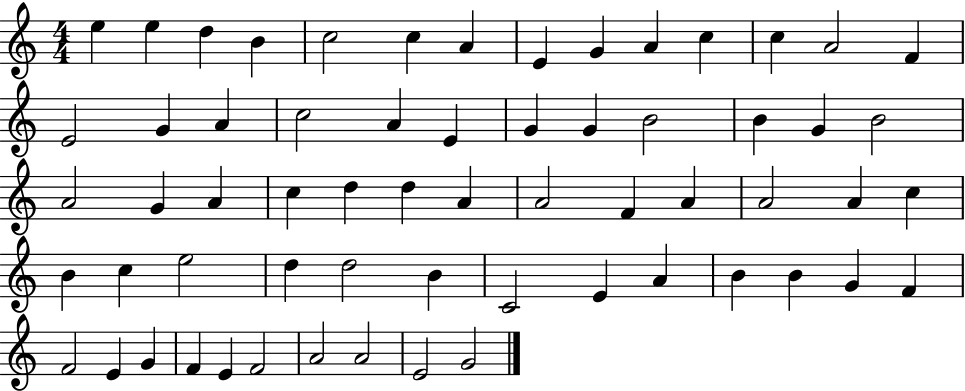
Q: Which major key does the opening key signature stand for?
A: C major